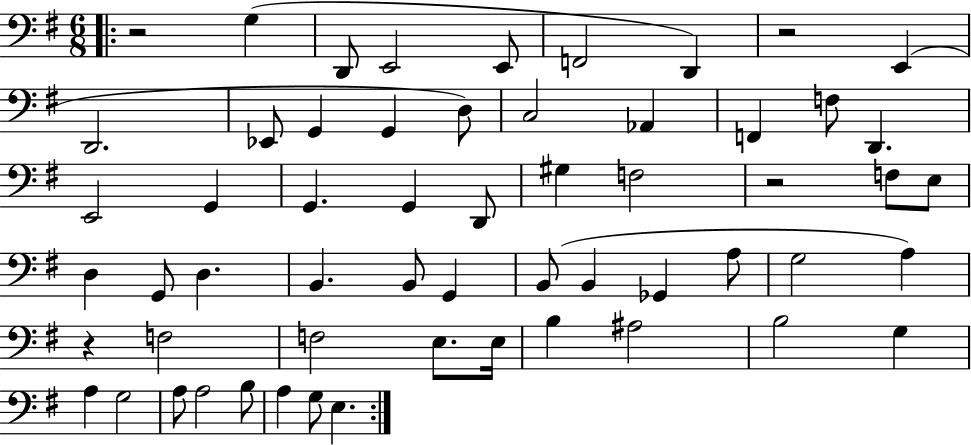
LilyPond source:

{
  \clef bass
  \numericTimeSignature
  \time 6/8
  \key g \major
  \repeat volta 2 { \bar ".|:" r2 g4( | d,8 e,2 e,8 | f,2 d,4) | r2 e,4( | \break d,2. | ees,8 g,4 g,4 d8) | c2 aes,4 | f,4 f8 d,4. | \break e,2 g,4 | g,4. g,4 d,8 | gis4 f2 | r2 f8 e8 | \break d4 g,8 d4. | b,4. b,8 g,4 | b,8( b,4 ges,4 a8 | g2 a4) | \break r4 f2 | f2 e8. e16 | b4 ais2 | b2 g4 | \break a4 g2 | a8 a2 b8 | a4 g8 e4. | }
}